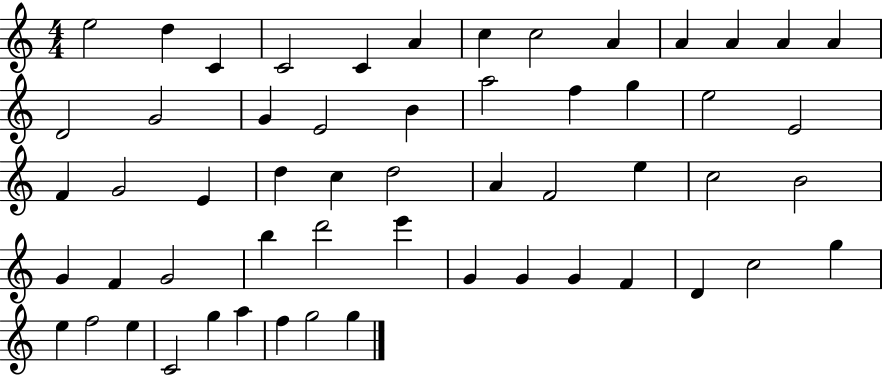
E5/h D5/q C4/q C4/h C4/q A4/q C5/q C5/h A4/q A4/q A4/q A4/q A4/q D4/h G4/h G4/q E4/h B4/q A5/h F5/q G5/q E5/h E4/h F4/q G4/h E4/q D5/q C5/q D5/h A4/q F4/h E5/q C5/h B4/h G4/q F4/q G4/h B5/q D6/h E6/q G4/q G4/q G4/q F4/q D4/q C5/h G5/q E5/q F5/h E5/q C4/h G5/q A5/q F5/q G5/h G5/q